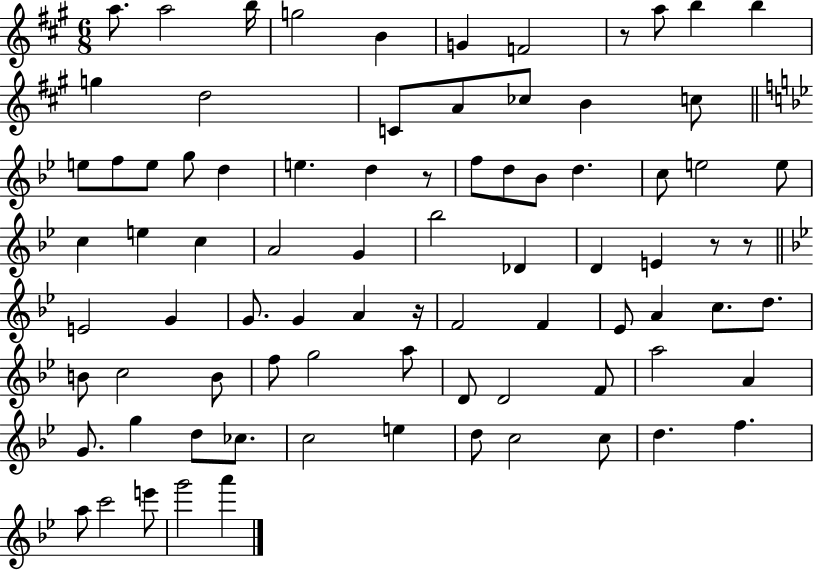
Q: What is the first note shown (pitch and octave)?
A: A5